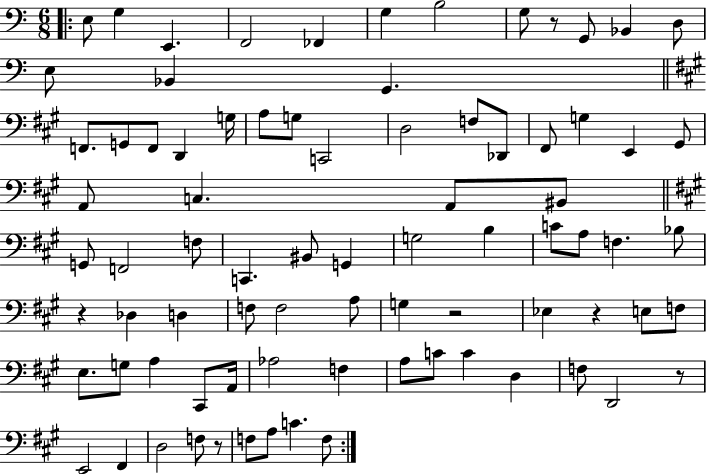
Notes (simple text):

E3/e G3/q E2/q. F2/h Fb2/q G3/q B3/h G3/e R/e G2/e Bb2/q D3/e E3/e Bb2/q G2/q. F2/e. G2/e F2/e D2/q G3/s A3/e G3/e C2/h D3/h F3/e Db2/e F#2/e G3/q E2/q G#2/e A2/e C3/q. A2/e B#2/e G2/e F2/h F3/e C2/q. B#2/e G2/q G3/h B3/q C4/e A3/e F3/q. Bb3/e R/q Db3/q D3/q F3/e F3/h A3/e G3/q R/h Eb3/q R/q E3/e F3/e E3/e. G3/e A3/q C#2/e A2/s Ab3/h F3/q A3/e C4/e C4/q D3/q F3/e D2/h R/e E2/h F#2/q D3/h F3/e R/e F3/e A3/e C4/q. F3/e